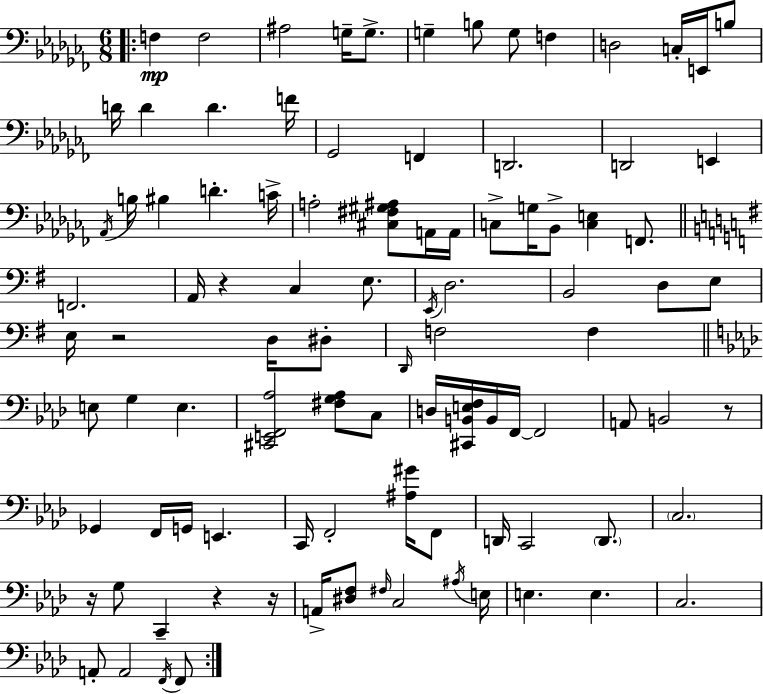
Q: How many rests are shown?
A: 6